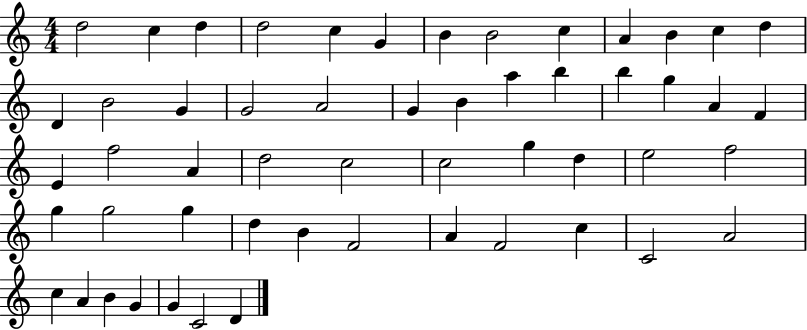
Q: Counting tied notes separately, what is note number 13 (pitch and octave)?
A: D5